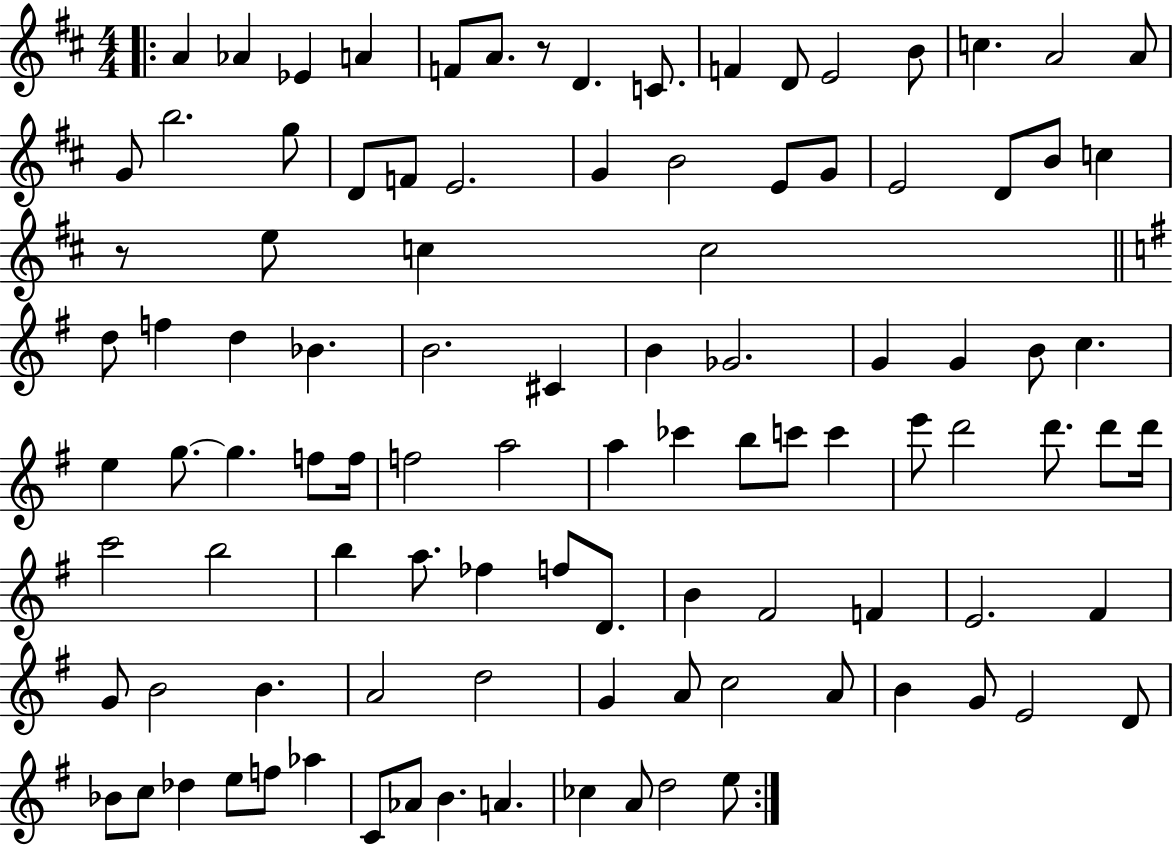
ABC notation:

X:1
T:
M:4/4
L:1/8
K:D
|: A2 _A2 _E2 =A2 | =F A3/2 z D3 =C3/2 | =F2 D E4 B | =c3 A4 A |
G b6 g | D =F E6 | G2 B4 E G | E4 D B =c2 |
z e =c2 =c4 ||
K:Em
d =f2 d2 _B3 | B6 ^C2 | B2 _G6 | G2 G2 B c3 |
e2 g3/2- g3 =f =f/2 | =f4 a4 | a2 _c'2 b =c' =c'2 | e' d'4 d'3/2 d' d'/2 |
c'4 b4 | b2 a3/2 _f2 =f D3/2 | B2 F4 =F2 | E6 F2 |
G B4 B3 | A4 d4 | G2 A c4 A | B2 G E4 D |
_B c _d2 e =f _a2 | C _A B3 =A3 | _c2 A d4 e :|